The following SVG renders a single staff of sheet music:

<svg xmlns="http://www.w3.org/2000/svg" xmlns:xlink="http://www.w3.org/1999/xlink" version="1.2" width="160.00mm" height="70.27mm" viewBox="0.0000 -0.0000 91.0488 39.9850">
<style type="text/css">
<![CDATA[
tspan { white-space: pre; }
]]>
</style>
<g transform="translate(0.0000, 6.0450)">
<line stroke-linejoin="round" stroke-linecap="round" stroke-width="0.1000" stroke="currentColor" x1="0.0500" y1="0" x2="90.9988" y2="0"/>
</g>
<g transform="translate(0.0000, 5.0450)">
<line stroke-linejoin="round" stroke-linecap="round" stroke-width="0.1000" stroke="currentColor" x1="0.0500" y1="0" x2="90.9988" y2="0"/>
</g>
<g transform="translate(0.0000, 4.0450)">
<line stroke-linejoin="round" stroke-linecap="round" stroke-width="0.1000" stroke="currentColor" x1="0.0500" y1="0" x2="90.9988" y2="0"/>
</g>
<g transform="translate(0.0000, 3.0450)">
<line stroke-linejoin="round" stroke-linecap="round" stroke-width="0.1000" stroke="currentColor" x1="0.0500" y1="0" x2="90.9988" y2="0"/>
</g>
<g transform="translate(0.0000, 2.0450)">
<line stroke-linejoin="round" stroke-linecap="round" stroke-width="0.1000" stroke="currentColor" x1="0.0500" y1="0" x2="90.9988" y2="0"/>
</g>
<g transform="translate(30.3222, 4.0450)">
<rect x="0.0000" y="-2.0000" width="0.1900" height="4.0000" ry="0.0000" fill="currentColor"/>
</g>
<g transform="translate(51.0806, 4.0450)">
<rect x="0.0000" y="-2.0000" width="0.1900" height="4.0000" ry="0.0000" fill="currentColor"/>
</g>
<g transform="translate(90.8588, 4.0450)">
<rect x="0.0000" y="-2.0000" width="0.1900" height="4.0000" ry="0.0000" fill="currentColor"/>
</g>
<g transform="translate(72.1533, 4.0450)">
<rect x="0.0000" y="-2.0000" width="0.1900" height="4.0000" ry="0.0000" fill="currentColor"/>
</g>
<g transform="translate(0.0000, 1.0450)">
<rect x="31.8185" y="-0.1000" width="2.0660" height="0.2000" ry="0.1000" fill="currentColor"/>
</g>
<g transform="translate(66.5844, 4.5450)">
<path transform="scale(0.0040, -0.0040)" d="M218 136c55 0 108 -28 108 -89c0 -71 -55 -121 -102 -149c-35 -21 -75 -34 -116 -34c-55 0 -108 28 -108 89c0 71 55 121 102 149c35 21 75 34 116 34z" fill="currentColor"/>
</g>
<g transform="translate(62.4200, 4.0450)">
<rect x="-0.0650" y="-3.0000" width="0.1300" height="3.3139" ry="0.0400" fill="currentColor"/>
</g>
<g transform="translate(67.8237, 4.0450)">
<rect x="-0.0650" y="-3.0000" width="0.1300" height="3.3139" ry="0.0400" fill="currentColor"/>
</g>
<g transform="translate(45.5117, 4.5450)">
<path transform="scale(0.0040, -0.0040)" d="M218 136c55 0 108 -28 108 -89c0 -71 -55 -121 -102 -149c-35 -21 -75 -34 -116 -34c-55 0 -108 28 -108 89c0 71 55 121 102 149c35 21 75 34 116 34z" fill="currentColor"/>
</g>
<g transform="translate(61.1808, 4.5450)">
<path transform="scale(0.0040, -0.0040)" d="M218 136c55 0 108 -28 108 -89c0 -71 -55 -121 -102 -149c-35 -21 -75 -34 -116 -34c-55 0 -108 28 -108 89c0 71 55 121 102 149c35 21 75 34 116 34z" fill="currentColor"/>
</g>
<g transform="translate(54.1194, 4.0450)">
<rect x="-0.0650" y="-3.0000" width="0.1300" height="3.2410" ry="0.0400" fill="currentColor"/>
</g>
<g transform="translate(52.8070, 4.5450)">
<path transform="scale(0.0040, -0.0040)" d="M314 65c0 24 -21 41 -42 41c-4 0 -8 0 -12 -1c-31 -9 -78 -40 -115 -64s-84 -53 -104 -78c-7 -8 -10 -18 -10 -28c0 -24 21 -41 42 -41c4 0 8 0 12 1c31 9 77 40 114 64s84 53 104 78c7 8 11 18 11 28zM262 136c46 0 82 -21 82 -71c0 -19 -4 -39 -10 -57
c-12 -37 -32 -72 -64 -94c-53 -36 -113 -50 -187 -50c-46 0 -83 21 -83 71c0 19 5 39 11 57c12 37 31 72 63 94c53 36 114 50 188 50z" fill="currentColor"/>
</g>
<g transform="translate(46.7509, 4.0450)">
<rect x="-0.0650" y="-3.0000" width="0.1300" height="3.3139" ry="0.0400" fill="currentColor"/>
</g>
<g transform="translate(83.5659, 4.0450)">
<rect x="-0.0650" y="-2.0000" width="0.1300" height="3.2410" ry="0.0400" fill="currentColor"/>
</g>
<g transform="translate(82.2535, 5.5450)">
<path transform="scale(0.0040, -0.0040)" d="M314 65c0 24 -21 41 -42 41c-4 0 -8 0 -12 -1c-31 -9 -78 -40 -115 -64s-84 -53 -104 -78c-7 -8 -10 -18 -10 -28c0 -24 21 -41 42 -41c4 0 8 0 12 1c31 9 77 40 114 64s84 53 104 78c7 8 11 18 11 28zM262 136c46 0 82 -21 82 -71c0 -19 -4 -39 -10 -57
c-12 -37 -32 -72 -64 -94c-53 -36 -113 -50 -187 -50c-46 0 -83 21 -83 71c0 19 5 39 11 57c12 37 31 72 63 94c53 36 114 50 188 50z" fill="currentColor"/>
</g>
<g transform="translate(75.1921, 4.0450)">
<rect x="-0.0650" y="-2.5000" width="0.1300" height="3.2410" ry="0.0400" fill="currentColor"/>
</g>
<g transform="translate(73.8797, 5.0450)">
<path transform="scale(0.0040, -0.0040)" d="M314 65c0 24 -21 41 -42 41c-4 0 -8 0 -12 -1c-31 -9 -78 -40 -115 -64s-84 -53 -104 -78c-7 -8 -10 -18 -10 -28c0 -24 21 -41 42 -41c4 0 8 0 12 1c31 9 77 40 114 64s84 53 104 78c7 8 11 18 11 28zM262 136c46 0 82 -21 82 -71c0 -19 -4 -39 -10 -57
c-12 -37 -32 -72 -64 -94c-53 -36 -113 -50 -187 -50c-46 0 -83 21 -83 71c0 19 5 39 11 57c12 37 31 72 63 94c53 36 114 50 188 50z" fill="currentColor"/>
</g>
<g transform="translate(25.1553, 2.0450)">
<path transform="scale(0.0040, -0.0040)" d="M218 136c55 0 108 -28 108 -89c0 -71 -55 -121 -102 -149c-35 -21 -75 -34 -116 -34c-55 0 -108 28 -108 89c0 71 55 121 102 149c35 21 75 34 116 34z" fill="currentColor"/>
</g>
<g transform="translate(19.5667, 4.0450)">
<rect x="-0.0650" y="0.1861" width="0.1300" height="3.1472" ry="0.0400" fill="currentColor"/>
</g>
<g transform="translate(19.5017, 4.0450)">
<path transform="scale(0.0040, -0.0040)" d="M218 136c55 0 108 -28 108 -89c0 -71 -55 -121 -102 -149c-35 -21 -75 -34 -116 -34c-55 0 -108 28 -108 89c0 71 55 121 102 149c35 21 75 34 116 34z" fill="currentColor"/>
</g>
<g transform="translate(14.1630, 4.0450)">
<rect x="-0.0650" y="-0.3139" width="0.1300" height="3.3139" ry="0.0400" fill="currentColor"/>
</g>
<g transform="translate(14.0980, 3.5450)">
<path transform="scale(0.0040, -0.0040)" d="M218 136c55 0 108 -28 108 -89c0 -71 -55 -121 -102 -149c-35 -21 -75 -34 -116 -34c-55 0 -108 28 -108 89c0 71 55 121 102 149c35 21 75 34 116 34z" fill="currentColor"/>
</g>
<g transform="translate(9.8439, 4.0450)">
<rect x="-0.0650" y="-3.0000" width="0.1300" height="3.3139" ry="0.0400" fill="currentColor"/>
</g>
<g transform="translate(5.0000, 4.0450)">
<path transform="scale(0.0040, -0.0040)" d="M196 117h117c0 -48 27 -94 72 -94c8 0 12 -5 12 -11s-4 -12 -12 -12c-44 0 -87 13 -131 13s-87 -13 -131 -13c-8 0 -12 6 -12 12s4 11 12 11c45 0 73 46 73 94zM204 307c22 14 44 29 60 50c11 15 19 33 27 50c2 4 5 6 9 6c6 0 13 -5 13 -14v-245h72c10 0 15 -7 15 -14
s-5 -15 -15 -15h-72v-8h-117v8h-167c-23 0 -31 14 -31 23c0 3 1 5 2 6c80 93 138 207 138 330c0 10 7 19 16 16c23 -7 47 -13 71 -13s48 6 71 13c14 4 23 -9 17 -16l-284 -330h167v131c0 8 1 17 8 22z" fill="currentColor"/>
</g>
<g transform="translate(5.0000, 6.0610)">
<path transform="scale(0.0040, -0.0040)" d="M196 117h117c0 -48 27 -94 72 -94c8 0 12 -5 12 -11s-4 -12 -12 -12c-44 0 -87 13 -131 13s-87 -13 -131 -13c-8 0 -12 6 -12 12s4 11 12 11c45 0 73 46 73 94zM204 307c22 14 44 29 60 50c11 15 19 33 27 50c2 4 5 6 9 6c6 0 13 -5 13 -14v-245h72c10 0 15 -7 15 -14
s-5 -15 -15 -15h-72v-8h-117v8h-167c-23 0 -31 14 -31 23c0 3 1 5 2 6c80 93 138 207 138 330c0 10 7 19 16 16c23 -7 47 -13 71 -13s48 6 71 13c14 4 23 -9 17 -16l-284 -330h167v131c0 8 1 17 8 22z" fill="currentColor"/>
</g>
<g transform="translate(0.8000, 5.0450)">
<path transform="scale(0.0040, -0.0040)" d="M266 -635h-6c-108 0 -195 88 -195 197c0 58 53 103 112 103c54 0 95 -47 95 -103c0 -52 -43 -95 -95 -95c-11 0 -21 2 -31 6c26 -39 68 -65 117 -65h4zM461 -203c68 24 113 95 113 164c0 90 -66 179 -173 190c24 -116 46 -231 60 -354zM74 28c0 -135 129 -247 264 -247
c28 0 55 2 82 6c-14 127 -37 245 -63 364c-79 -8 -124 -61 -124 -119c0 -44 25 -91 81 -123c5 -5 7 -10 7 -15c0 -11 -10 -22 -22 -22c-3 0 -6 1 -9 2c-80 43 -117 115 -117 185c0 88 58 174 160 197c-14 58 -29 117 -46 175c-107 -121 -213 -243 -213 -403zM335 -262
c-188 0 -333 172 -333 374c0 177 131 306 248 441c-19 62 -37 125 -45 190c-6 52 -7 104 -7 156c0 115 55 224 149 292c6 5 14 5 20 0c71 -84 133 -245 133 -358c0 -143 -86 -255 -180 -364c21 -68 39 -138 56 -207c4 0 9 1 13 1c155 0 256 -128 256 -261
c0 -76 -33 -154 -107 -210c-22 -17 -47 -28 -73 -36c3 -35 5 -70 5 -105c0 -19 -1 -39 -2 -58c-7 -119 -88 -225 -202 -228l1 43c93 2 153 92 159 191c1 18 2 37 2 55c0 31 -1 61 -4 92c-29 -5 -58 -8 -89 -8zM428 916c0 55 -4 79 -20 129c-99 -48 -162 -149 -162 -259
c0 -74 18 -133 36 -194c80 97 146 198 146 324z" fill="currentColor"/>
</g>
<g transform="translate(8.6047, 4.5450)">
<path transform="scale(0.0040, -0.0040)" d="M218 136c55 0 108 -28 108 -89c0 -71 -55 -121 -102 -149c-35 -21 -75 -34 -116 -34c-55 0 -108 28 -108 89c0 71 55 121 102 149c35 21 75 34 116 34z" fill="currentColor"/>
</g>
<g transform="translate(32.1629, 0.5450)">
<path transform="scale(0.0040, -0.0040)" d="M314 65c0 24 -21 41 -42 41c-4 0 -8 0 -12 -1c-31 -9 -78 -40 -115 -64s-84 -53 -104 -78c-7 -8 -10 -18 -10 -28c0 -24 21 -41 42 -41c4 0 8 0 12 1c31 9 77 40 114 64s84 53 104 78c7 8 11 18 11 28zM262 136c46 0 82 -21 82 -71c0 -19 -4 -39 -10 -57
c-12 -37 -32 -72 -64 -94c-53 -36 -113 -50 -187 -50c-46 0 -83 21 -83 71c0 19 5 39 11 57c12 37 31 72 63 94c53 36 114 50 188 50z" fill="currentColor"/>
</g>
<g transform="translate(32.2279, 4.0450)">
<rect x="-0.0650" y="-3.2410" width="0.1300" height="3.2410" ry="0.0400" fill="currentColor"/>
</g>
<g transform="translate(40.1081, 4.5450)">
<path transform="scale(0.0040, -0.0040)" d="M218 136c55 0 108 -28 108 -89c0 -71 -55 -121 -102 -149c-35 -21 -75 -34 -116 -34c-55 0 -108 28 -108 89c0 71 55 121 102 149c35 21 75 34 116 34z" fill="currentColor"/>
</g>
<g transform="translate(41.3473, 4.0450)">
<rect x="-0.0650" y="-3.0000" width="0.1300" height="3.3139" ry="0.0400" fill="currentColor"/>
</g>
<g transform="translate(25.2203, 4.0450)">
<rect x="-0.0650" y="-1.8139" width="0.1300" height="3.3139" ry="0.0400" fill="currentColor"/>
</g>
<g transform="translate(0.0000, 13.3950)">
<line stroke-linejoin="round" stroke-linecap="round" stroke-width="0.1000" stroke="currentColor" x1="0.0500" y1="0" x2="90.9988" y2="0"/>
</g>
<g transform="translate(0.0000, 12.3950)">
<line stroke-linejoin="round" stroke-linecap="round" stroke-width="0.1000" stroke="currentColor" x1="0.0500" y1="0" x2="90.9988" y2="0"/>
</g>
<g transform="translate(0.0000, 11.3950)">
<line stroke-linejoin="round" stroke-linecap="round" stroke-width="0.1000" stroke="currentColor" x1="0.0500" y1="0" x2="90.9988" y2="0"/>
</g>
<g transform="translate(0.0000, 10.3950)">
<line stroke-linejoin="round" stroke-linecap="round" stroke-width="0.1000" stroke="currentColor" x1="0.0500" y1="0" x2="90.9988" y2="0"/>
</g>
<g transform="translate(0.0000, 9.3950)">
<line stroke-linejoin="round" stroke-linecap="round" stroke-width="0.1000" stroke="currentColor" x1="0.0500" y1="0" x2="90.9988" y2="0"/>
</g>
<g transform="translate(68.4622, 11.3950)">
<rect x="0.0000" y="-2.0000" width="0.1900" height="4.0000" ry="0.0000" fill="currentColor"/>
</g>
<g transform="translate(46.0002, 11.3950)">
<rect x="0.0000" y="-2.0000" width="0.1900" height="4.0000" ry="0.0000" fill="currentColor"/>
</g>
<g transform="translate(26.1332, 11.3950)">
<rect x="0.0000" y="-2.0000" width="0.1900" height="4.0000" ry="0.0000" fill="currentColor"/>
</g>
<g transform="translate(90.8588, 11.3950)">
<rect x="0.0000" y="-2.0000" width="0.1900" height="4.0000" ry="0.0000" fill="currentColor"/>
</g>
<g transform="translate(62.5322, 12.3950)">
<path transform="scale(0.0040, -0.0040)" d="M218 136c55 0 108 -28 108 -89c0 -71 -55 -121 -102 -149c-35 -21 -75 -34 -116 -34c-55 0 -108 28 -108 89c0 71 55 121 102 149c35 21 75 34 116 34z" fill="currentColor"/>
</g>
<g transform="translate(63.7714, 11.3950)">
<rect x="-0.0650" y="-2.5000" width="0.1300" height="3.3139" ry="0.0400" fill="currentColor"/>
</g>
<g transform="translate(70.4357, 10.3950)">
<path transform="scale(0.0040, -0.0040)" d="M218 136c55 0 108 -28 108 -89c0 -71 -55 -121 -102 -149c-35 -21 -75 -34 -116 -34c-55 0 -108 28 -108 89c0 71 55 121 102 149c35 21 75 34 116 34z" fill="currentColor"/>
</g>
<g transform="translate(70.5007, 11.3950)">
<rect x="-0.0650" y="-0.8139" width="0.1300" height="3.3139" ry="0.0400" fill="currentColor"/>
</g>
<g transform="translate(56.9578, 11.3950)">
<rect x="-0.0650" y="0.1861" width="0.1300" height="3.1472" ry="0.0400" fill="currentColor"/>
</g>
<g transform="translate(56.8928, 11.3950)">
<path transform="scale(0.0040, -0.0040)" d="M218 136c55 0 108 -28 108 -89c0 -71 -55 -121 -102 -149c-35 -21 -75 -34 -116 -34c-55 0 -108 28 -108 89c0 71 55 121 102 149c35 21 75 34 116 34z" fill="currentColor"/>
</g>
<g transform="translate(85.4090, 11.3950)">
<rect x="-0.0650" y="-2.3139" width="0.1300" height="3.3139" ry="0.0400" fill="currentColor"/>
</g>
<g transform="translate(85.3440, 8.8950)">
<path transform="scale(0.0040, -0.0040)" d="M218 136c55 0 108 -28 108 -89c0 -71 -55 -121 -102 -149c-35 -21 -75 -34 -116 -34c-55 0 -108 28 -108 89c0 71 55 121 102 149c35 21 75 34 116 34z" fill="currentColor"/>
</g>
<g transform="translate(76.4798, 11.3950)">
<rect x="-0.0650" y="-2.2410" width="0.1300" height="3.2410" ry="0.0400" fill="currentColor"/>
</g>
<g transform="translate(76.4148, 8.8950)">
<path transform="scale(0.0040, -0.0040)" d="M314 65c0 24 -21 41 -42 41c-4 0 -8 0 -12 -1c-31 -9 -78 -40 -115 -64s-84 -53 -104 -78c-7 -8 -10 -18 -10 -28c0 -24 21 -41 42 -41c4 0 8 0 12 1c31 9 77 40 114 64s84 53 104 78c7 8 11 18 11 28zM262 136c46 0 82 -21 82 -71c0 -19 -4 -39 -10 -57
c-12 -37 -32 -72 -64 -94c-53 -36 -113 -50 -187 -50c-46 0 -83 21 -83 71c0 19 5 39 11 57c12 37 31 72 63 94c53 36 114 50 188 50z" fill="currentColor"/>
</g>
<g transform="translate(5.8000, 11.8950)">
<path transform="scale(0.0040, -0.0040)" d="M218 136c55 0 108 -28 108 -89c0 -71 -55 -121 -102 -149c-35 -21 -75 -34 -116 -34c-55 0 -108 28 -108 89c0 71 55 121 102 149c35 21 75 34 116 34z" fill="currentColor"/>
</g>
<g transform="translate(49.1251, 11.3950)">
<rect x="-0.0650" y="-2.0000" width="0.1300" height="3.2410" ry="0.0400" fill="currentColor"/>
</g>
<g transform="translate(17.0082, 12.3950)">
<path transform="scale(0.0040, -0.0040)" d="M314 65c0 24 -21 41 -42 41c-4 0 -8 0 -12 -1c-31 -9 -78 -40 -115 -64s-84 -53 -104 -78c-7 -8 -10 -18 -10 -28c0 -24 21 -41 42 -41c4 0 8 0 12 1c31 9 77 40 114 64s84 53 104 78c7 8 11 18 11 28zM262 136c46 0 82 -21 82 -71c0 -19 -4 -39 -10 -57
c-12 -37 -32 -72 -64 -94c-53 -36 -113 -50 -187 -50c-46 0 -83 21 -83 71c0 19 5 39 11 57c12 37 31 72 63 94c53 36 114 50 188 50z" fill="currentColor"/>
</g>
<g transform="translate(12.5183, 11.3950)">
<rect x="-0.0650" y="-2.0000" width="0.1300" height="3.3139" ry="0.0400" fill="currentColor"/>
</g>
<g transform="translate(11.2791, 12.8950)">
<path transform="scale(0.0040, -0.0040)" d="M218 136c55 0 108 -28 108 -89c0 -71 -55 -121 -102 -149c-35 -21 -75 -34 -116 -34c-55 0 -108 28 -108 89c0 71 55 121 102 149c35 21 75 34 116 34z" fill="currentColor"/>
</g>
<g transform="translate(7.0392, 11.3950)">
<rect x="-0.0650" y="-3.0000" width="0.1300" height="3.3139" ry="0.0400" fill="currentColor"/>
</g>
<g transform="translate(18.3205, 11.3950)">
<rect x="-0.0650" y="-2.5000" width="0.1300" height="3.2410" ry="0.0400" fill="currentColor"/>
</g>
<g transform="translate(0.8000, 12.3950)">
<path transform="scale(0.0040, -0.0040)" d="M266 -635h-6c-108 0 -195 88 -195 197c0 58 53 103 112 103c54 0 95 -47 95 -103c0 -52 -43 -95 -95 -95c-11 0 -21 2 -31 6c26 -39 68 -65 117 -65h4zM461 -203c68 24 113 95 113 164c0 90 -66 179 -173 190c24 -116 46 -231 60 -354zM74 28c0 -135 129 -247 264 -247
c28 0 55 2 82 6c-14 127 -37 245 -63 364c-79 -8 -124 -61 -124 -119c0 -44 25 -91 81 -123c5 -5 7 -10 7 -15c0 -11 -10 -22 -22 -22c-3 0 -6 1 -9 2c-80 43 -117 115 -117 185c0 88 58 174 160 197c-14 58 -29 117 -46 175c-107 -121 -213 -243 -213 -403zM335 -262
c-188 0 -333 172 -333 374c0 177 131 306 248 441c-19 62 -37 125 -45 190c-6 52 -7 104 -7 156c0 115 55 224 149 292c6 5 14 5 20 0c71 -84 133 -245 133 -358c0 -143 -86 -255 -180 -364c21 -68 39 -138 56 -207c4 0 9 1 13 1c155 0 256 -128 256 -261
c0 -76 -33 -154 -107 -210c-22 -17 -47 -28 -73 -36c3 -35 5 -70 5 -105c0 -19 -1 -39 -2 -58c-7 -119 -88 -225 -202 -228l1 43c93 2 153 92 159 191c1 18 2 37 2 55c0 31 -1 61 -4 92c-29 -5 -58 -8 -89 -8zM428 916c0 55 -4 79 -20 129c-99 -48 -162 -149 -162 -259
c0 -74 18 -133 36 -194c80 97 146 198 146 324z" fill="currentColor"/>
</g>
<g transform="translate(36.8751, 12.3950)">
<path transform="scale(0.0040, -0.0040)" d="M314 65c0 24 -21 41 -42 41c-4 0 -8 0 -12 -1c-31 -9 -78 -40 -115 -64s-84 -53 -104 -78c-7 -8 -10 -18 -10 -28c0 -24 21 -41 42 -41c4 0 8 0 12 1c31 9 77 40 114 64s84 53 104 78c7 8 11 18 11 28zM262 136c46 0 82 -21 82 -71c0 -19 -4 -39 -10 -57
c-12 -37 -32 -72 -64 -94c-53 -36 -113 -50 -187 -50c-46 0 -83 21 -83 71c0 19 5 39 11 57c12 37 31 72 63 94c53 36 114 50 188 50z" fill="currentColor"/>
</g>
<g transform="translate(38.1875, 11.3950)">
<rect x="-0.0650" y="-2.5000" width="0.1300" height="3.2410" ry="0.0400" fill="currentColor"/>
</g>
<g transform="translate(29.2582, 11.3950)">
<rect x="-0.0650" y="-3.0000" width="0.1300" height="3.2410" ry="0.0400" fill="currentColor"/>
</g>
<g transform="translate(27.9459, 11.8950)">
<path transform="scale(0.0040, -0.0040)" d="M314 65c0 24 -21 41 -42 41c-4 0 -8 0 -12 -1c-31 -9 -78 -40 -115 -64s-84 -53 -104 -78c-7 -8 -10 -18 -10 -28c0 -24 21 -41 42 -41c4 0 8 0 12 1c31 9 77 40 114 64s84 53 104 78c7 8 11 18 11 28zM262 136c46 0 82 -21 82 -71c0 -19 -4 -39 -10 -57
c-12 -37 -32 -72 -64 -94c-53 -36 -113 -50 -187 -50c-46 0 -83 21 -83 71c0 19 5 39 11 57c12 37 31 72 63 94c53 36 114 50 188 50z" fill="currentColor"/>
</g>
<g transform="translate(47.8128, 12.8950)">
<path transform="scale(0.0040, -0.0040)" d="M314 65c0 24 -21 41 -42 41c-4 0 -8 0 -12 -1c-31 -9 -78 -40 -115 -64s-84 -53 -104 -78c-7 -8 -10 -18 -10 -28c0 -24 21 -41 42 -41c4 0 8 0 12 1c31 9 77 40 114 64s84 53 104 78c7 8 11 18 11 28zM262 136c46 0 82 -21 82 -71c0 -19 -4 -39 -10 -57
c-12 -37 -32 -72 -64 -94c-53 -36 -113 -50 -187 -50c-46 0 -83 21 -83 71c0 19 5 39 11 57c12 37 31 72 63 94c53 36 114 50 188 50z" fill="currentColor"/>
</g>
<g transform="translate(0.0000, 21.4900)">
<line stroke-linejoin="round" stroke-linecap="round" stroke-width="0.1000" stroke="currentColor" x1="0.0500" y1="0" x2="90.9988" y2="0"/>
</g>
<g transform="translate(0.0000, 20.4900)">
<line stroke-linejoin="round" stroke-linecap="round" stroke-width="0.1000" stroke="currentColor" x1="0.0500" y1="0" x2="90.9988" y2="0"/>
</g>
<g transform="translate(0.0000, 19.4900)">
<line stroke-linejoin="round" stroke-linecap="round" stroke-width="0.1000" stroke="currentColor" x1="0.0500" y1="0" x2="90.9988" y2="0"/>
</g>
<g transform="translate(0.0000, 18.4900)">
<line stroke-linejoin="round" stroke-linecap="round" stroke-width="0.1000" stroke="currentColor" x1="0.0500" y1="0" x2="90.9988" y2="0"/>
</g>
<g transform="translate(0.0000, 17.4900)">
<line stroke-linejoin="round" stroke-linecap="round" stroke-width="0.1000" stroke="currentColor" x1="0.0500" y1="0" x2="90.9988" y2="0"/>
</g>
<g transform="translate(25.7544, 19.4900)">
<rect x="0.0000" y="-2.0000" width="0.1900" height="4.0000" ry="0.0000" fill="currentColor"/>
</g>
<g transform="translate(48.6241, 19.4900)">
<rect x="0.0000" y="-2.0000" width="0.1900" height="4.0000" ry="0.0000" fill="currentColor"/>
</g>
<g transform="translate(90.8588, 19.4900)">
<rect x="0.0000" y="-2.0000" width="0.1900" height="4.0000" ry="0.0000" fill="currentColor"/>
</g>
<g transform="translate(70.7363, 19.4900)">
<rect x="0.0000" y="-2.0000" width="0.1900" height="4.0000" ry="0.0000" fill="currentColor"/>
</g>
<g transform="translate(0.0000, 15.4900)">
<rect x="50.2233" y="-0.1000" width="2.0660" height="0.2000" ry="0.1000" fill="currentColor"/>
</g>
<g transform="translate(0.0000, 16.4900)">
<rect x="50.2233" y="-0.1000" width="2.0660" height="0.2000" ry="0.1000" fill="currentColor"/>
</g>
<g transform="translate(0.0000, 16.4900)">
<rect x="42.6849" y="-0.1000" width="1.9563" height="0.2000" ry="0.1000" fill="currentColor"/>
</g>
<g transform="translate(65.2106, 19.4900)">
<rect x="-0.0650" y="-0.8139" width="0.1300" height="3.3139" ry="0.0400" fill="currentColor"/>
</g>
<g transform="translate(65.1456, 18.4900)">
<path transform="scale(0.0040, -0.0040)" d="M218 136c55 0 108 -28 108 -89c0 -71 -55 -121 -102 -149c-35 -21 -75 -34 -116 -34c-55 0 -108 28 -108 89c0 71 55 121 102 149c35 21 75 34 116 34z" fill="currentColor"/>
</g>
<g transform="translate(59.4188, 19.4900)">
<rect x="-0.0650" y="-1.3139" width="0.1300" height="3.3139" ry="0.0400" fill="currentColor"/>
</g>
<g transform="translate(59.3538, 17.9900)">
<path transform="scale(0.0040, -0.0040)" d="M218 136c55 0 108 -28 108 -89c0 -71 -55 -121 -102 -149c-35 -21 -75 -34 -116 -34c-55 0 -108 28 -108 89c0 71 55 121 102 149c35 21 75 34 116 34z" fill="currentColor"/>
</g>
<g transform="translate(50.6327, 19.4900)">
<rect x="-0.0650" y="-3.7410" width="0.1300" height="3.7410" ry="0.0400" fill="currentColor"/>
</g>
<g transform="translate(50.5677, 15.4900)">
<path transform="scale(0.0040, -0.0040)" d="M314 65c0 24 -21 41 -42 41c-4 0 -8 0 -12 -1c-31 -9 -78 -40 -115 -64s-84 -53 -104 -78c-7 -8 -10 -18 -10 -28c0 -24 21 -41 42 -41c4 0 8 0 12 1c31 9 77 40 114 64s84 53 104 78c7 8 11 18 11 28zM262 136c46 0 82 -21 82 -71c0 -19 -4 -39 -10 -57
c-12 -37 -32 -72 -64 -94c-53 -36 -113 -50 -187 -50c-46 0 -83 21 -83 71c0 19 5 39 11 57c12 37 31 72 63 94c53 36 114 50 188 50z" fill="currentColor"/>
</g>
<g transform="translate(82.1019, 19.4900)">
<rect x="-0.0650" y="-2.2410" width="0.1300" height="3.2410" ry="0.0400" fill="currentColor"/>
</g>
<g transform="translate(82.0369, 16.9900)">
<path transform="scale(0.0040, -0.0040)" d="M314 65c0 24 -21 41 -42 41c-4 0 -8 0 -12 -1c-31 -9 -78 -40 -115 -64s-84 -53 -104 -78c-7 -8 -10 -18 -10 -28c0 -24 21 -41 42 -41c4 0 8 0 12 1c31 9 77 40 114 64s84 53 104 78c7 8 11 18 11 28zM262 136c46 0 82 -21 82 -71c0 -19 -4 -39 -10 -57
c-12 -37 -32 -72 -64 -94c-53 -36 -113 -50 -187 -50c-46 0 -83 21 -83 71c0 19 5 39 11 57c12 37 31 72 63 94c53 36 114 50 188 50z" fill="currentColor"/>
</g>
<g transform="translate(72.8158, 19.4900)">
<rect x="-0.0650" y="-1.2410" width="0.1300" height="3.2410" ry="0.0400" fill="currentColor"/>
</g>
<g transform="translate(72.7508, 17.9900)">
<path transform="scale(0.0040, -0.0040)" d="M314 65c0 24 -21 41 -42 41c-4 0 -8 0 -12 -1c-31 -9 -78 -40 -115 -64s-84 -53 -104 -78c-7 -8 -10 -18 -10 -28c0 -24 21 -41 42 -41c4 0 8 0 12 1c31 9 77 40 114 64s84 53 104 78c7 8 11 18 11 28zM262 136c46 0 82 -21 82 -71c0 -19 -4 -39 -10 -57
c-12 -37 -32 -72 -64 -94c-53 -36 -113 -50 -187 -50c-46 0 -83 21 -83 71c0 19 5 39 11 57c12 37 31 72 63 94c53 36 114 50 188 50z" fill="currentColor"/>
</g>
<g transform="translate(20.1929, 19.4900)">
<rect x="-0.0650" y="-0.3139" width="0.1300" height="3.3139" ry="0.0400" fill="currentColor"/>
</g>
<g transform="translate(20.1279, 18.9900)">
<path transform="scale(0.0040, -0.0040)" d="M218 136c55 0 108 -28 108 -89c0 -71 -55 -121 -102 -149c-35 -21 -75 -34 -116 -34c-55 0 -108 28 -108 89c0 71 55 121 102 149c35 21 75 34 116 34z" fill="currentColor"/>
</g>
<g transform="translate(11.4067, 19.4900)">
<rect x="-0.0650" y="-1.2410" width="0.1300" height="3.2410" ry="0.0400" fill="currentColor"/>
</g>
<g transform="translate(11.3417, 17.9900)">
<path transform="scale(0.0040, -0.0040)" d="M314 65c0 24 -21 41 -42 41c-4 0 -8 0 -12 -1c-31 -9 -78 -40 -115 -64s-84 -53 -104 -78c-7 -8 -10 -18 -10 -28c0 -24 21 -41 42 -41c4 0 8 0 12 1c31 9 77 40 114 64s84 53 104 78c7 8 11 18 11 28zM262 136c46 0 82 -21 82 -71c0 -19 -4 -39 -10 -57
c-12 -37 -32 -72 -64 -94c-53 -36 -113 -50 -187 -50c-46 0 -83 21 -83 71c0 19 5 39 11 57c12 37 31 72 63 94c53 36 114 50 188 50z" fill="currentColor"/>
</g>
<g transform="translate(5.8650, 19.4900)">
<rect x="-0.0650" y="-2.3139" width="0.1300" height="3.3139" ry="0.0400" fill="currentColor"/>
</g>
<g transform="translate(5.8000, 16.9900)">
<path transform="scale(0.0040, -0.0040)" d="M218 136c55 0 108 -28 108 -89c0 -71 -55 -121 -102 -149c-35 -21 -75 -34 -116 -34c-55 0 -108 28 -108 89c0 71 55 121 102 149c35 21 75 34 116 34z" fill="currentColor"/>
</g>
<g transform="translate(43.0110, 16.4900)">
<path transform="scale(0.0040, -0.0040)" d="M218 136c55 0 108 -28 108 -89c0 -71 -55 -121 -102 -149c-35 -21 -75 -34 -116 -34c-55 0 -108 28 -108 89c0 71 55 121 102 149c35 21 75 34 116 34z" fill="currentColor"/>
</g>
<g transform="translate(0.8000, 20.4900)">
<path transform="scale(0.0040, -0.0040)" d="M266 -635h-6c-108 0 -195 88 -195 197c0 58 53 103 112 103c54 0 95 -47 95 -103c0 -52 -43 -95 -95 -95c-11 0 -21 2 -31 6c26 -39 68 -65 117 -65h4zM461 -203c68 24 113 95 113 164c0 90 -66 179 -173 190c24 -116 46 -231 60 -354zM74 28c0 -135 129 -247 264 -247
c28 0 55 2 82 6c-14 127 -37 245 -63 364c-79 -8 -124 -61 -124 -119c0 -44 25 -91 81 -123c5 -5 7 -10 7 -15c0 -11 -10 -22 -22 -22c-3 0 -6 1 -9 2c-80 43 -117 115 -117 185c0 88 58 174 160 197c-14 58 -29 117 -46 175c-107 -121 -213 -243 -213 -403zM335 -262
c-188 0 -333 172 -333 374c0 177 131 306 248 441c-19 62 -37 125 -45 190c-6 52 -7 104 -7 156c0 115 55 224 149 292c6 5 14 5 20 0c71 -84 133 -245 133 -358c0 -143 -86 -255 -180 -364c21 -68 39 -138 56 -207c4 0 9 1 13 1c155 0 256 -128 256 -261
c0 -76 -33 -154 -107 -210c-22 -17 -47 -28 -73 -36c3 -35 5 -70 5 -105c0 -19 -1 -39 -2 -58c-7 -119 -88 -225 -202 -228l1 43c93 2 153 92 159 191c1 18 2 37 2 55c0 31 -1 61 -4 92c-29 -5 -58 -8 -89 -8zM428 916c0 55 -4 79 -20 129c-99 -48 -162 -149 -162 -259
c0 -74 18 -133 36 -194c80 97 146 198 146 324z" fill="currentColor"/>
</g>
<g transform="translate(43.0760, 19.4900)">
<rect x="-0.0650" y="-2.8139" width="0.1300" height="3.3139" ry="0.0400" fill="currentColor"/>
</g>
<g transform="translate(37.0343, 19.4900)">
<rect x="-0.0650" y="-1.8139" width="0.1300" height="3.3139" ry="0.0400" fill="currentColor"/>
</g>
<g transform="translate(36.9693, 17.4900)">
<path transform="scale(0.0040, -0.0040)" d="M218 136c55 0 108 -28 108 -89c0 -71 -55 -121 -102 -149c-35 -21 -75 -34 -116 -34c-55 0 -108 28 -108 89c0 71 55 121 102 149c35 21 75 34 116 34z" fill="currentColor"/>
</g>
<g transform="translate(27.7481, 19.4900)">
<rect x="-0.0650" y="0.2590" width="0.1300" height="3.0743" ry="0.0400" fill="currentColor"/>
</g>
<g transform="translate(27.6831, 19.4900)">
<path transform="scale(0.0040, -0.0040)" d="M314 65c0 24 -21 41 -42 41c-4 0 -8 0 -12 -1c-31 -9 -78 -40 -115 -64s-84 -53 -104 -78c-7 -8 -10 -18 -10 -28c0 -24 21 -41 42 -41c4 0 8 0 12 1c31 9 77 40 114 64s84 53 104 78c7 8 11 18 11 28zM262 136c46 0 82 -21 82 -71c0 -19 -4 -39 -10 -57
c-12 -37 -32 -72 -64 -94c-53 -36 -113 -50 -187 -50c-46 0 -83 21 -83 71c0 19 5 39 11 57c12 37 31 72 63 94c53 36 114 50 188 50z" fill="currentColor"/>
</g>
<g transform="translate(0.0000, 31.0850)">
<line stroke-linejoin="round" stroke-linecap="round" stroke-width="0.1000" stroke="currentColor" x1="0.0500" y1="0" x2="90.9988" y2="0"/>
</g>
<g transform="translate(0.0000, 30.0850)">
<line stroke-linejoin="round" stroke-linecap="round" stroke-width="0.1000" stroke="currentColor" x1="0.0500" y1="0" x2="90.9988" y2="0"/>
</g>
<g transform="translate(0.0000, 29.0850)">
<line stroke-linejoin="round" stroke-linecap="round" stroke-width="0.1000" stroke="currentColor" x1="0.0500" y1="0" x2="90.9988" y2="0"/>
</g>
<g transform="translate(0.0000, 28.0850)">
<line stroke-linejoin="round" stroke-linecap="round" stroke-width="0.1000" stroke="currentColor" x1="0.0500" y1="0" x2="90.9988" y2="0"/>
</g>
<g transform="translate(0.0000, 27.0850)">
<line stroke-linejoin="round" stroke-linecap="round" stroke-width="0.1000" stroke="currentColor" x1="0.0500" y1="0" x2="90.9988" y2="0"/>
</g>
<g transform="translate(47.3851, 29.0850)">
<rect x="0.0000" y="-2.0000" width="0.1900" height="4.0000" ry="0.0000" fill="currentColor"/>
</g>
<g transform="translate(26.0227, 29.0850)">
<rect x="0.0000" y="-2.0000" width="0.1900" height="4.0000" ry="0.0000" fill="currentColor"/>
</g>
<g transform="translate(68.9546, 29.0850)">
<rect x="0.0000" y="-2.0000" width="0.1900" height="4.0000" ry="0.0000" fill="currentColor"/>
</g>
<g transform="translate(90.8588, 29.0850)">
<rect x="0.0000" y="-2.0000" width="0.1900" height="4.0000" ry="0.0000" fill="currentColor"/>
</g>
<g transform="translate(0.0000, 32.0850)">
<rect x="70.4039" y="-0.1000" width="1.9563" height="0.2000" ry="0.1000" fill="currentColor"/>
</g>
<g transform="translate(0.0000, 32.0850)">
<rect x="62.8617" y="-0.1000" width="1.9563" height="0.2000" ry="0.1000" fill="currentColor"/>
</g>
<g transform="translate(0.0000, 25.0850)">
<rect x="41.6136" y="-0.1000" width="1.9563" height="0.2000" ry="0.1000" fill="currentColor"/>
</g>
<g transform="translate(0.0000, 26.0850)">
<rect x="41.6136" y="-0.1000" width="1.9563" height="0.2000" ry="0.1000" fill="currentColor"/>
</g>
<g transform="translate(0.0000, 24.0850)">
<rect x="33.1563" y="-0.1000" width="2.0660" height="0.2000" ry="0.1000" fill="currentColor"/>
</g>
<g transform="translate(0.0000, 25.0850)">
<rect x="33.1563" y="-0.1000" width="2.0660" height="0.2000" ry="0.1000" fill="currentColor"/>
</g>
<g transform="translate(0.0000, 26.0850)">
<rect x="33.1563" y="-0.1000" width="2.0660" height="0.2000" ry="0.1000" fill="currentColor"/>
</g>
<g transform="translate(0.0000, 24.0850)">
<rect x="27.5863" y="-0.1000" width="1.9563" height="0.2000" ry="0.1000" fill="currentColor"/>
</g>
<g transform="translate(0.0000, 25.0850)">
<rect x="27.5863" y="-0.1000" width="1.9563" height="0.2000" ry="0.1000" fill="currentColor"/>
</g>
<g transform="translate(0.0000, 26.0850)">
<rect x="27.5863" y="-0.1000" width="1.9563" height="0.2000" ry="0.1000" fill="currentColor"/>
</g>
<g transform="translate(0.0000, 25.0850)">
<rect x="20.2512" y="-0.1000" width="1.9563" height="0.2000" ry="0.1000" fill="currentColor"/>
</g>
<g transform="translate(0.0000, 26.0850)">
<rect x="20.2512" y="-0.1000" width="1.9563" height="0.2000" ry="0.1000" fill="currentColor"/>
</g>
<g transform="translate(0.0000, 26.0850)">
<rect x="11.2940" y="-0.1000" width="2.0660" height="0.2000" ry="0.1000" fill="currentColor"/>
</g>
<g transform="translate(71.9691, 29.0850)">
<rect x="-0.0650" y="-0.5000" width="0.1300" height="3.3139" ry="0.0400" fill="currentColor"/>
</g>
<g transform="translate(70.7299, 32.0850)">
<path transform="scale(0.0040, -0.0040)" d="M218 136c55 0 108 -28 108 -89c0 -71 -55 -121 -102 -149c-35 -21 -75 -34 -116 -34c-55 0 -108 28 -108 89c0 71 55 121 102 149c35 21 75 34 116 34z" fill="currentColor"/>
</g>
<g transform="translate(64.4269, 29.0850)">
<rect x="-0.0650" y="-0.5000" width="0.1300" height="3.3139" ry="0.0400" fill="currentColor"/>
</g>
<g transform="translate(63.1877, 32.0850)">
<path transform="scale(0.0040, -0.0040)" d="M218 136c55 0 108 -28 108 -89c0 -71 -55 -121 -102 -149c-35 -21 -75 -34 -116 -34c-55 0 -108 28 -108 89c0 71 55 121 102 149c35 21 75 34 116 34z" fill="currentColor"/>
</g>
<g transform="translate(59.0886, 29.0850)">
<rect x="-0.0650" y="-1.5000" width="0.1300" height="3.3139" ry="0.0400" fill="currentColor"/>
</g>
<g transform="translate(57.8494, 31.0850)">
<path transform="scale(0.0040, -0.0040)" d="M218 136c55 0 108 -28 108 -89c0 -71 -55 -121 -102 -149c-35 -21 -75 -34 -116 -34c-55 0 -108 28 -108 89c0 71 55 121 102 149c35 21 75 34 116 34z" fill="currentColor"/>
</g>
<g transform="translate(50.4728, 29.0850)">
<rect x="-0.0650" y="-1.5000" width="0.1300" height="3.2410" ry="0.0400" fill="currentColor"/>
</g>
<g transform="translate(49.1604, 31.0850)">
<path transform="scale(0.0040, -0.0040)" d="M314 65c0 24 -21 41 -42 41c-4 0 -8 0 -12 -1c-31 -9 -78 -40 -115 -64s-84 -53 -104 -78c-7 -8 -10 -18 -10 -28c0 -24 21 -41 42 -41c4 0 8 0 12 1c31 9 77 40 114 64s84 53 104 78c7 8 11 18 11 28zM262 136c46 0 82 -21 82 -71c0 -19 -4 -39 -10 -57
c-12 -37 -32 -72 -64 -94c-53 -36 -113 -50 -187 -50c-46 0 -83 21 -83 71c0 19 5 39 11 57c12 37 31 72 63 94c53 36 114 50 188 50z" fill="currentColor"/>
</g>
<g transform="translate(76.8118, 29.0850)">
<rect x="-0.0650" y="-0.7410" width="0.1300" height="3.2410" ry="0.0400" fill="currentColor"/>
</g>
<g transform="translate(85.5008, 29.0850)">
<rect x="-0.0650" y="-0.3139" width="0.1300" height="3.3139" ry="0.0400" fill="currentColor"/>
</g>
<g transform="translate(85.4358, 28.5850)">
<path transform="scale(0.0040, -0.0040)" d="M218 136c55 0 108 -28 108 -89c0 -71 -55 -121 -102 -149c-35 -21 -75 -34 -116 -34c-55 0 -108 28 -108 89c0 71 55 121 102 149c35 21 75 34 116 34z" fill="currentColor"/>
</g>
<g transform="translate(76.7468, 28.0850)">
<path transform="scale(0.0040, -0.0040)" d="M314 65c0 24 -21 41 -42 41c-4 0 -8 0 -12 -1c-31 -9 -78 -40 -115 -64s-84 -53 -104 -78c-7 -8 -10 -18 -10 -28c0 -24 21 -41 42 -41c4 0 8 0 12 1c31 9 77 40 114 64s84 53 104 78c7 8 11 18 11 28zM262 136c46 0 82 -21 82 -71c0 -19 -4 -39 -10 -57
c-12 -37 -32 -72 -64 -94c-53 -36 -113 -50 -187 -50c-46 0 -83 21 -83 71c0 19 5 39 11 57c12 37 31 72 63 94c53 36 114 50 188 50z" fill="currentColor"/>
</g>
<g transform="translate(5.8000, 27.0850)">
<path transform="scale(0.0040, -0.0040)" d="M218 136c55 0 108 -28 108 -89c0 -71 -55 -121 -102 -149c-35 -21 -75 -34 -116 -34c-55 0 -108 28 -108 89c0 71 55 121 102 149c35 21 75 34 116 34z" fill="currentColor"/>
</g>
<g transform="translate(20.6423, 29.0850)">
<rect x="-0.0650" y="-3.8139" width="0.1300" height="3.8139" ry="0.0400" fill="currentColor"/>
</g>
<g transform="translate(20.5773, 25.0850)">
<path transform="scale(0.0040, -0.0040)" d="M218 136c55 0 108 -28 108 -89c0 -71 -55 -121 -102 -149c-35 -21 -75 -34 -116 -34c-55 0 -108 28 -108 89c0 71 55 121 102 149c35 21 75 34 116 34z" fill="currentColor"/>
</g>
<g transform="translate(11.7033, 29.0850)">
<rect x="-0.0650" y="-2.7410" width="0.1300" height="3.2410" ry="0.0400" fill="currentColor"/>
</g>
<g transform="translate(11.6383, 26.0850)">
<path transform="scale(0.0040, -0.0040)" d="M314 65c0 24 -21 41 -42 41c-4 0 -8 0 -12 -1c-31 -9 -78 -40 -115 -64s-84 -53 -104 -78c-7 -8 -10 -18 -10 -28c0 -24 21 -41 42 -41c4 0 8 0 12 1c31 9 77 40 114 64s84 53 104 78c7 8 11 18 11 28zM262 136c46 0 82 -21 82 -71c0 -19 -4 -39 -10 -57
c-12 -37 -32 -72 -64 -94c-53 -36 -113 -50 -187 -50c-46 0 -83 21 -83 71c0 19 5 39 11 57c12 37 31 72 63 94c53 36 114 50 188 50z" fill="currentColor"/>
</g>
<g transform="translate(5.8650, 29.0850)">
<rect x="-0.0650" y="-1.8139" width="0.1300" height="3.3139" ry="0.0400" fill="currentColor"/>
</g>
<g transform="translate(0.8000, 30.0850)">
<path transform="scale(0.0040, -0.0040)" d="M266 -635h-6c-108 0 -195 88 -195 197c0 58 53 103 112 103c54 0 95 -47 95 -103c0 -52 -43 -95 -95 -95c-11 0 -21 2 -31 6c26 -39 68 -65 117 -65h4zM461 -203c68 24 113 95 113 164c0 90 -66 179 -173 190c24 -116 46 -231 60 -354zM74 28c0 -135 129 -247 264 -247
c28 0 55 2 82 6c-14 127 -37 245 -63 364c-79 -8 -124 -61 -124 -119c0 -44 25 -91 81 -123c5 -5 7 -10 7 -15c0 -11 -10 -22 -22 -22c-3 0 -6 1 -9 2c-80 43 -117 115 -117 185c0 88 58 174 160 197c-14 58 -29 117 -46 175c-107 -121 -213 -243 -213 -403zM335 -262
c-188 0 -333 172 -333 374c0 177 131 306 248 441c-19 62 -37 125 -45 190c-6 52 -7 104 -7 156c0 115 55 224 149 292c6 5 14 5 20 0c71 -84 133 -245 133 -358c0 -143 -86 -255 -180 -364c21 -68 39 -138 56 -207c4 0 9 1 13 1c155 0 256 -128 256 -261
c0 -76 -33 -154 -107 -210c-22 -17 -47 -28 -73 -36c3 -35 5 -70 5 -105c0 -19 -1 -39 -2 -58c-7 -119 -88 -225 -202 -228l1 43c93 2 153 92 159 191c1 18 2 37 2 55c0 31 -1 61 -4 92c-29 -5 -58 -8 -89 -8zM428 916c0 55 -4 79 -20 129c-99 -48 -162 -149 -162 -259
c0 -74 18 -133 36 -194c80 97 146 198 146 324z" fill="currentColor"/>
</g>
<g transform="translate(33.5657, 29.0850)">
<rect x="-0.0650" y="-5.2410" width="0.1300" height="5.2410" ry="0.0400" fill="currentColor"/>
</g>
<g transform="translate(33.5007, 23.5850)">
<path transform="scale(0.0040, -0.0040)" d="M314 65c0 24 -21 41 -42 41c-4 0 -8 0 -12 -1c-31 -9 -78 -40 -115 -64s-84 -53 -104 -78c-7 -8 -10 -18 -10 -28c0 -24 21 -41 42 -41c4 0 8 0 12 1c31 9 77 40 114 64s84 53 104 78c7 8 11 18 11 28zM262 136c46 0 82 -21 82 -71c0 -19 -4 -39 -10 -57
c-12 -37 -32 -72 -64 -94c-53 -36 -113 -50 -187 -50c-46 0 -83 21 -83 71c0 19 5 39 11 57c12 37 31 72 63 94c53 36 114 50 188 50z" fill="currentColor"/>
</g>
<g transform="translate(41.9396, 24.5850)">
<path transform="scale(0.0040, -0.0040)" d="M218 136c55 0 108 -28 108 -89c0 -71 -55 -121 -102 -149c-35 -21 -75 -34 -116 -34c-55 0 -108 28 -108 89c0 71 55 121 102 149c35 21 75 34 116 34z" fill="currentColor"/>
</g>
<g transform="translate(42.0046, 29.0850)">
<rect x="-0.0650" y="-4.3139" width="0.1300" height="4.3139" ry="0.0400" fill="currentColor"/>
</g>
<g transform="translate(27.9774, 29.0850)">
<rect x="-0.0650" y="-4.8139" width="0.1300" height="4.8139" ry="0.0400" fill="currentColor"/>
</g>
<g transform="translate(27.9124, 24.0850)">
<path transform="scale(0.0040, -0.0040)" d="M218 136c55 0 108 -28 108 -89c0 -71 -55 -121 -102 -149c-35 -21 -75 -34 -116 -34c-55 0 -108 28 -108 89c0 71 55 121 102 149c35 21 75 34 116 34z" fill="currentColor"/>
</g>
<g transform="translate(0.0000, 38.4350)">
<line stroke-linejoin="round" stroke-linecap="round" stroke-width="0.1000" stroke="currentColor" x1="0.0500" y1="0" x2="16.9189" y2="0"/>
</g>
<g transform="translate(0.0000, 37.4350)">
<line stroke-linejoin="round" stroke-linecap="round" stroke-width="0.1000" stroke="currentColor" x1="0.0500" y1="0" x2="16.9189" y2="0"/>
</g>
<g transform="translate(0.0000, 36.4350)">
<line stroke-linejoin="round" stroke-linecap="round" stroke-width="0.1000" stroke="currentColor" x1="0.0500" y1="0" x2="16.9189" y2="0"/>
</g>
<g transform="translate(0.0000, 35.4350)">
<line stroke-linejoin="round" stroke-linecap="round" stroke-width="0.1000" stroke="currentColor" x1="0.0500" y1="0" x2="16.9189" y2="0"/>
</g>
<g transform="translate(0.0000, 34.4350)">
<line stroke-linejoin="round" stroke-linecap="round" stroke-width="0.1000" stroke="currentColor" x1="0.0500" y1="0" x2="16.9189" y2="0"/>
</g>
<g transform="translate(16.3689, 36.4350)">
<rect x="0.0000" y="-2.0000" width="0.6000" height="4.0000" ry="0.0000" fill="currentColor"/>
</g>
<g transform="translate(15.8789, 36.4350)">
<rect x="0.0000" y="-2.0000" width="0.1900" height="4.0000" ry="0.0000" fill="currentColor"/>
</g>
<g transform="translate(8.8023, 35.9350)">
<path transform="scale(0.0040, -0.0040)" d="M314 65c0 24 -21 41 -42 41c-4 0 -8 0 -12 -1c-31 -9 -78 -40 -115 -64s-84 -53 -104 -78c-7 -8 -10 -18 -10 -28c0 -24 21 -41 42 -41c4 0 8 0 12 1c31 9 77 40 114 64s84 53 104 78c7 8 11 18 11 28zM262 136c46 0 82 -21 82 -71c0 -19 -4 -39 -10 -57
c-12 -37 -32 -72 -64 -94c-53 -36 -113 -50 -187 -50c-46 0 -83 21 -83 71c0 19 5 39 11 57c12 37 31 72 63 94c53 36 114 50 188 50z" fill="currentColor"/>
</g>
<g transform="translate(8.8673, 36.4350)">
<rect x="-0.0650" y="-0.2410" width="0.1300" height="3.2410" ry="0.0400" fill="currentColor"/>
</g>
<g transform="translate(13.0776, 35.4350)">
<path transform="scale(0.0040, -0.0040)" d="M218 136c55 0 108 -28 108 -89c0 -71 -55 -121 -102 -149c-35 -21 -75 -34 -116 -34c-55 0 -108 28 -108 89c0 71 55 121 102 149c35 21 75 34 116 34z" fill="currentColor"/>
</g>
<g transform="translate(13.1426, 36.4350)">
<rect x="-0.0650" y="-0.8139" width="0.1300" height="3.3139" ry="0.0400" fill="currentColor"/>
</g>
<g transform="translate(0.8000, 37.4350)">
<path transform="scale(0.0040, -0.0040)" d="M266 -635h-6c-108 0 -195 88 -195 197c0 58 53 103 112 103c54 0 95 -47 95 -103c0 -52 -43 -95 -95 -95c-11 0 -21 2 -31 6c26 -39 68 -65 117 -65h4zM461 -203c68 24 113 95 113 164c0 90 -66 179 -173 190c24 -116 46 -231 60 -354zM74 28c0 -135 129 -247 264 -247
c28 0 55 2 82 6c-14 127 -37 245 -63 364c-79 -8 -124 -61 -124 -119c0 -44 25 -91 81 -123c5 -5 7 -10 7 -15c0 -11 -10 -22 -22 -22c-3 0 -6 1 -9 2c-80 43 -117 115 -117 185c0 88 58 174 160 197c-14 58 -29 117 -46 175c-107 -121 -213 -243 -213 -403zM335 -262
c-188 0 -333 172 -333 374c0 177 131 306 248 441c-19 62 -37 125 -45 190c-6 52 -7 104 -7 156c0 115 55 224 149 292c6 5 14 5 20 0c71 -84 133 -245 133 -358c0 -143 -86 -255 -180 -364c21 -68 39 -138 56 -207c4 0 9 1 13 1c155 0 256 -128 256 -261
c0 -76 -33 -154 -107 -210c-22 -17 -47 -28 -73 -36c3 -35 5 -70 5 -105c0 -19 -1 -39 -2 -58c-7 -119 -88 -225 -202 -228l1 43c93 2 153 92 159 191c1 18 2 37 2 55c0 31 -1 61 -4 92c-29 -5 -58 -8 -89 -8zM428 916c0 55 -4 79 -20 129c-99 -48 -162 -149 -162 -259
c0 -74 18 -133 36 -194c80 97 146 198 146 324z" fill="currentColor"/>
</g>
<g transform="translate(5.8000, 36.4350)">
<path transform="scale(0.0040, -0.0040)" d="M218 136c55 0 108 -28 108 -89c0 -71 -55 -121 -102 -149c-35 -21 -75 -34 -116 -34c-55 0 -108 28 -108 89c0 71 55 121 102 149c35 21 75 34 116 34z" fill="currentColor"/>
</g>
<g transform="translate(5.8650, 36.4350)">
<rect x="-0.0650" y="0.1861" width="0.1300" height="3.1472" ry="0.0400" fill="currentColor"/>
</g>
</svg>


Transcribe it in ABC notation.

X:1
T:
M:4/4
L:1/8
K:C
A2 c2 B2 f2 | b4 A2 A2 | A4 A2 A2 | G4 F4 |
A2 F2 G4 | A4 G4 | F4 B2 G2 | d2 g4 g2 |
g2 e4 c2 | B4 f2 a2 | c'4 e2 d2 | e4 g4 |
f2 a4 c'2 | e'2 f'4 d'2 | E4 E2 C2 | C2 d4 c2 |
B2 c4 d2 |]